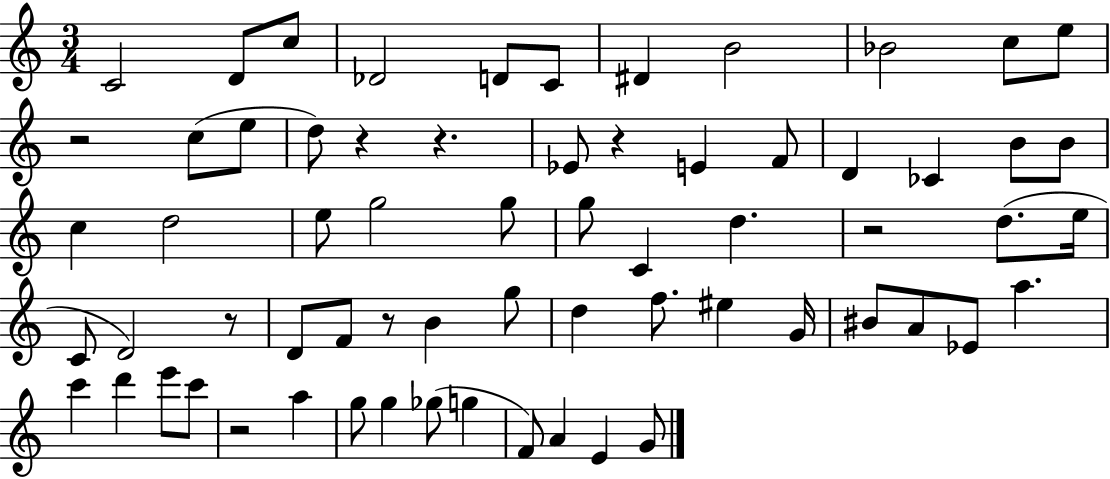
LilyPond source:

{
  \clef treble
  \numericTimeSignature
  \time 3/4
  \key c \major
  c'2 d'8 c''8 | des'2 d'8 c'8 | dis'4 b'2 | bes'2 c''8 e''8 | \break r2 c''8( e''8 | d''8) r4 r4. | ees'8 r4 e'4 f'8 | d'4 ces'4 b'8 b'8 | \break c''4 d''2 | e''8 g''2 g''8 | g''8 c'4 d''4. | r2 d''8.( e''16 | \break c'8 d'2) r8 | d'8 f'8 r8 b'4 g''8 | d''4 f''8. eis''4 g'16 | bis'8 a'8 ees'8 a''4. | \break c'''4 d'''4 e'''8 c'''8 | r2 a''4 | g''8 g''4 ges''8( g''4 | f'8) a'4 e'4 g'8 | \break \bar "|."
}